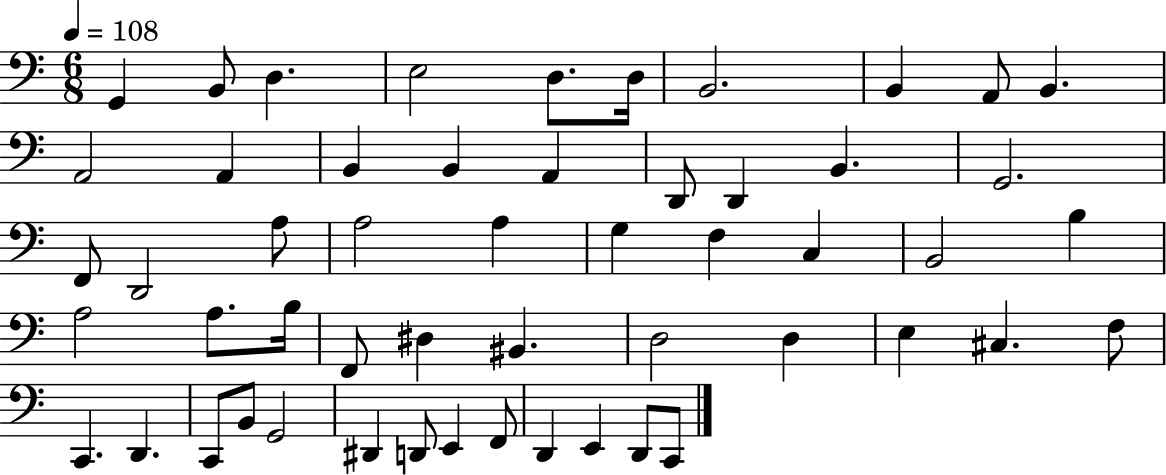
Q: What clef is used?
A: bass